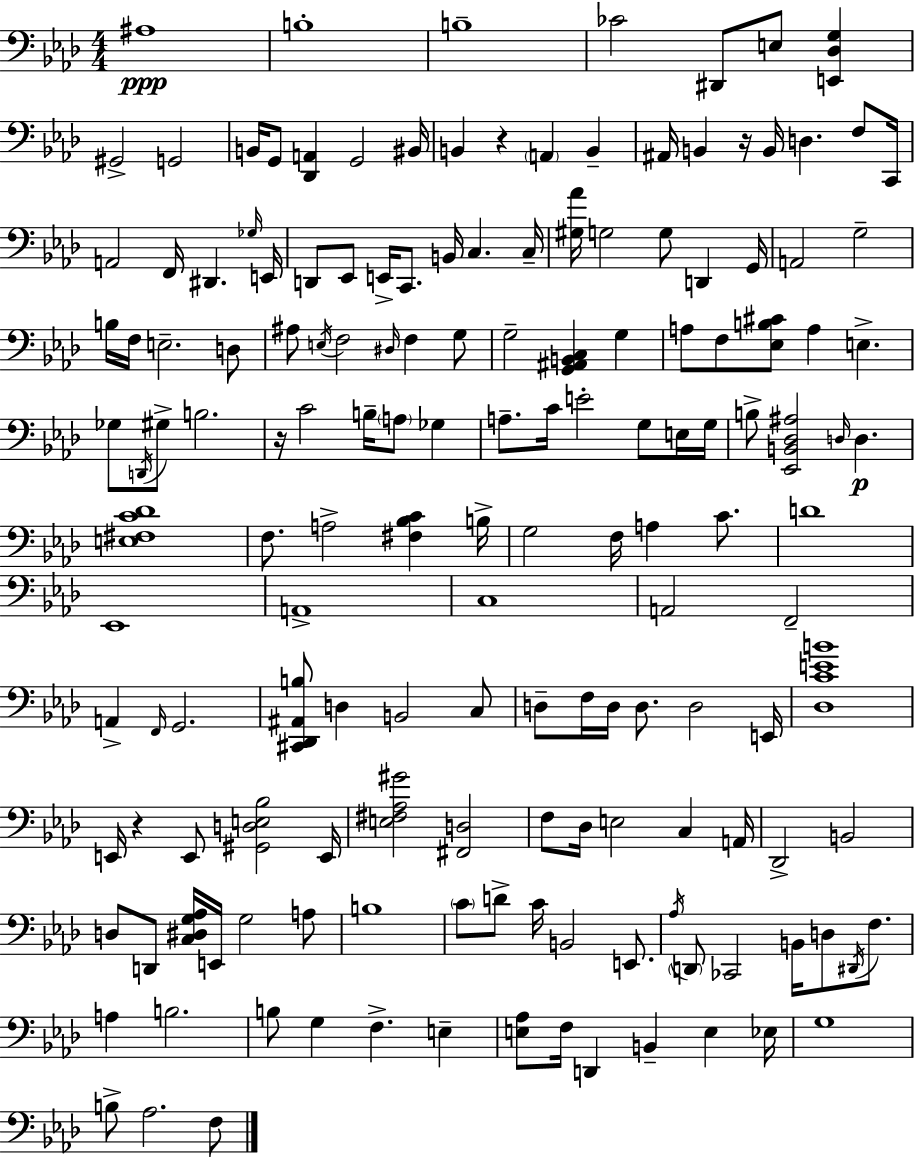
{
  \clef bass
  \numericTimeSignature
  \time 4/4
  \key aes \major
  ais1\ppp | b1-. | b1-- | ces'2 dis,8 e8 <e, des g>4 | \break gis,2-> g,2 | b,16 g,8 <des, a,>4 g,2 bis,16 | b,4 r4 \parenthesize a,4 b,4-- | ais,16 b,4 r16 b,16 d4. f8 c,16 | \break a,2 f,16 dis,4. \grace { ges16 } e,16 | d,8 ees,8 e,16-> c,8. b,16 c4. c16-- | <gis aes'>16 g2 g8 d,4 g,16 | a,2 g2-- | \break b16 f16 e2.-- d8 | ais8 \acciaccatura { e16 } f2 \grace { dis16 } f4 g8 | g2-- <g, ais, b, c>4 g4 | a8 f8 <ees b cis'>8 a4 e4.-> | \break ges8 \acciaccatura { d,16 } gis8-> b2. | r16 c'2 b16-- \parenthesize a8 ges4 | a8.-- c'16 e'2-. g8 e16 g16 | b8-> <ees, b, des ais>2 \grace { d16 }\p d4. | \break <e fis c' des'>1 | f8. a2-> <fis bes c'>4 b16-> | g2 f16 a4 c'8. | d'1 | \break ees,1 | a,1-> | c1 | a,2 f,2-- | \break a,4-> \grace { f,16 } g,2. | <cis, des, ais, b>8 d4 b,2 c8 | d8-- f16 d16 d8. d2 e,16 | <des c' e' b'>1 | \break e,16 r4 e,8 <gis, d e bes>2 e,16 | <e fis aes gis'>2 <fis, d>2 | f8 des16 e2 c4 a,16 | des,2-> b,2 | \break d8 d,8 <c dis g aes>16 e,16 g2 a8 | b1 | \parenthesize c'8 d'8-> c'16 b,2 e,8. | \acciaccatura { aes16 } \parenthesize d,8 ces,2 b,16 d8 \acciaccatura { dis,16 } f8. | \break a4 b2. | b8 g4 f4.-> e4-- | <e aes>8 f16 d,4 b,4-- e4 ees16 | g1 | \break b8-> aes2. f8 | \bar "|."
}